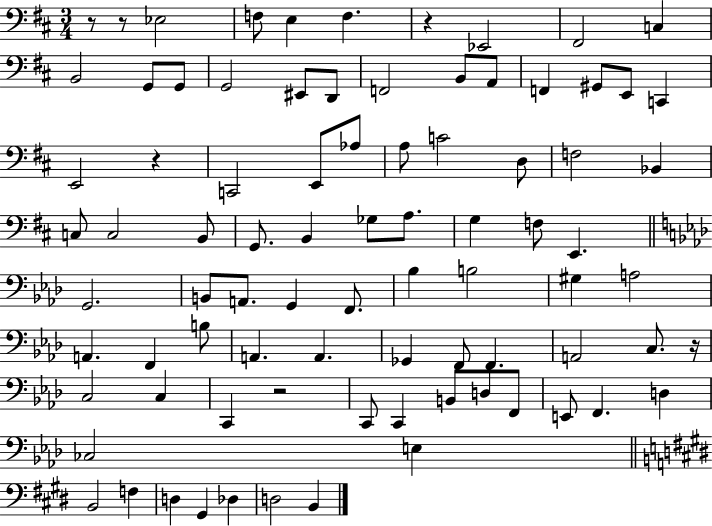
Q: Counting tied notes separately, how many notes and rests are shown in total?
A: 84